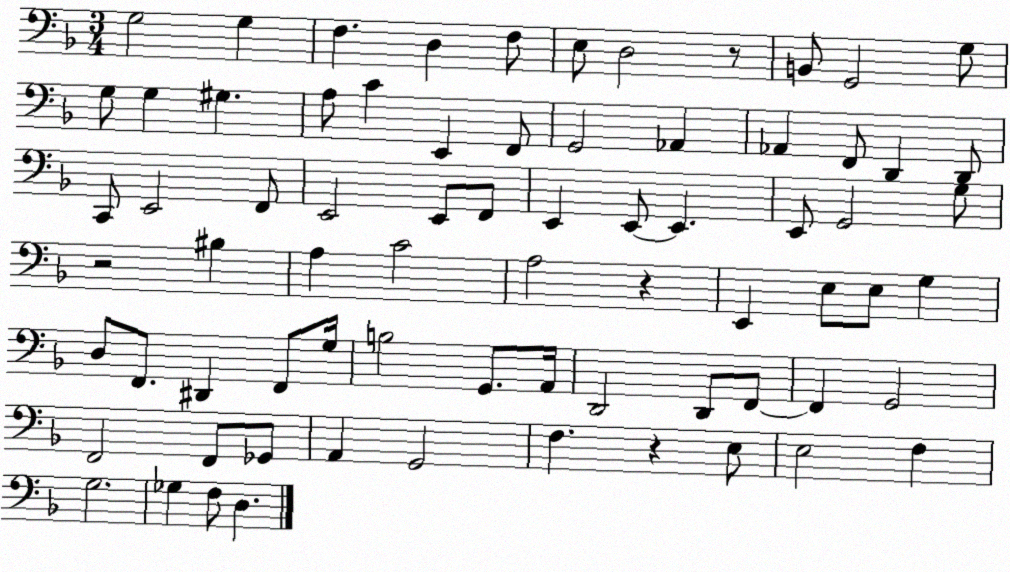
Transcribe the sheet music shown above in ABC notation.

X:1
T:
M:3/4
L:1/8
K:F clef=bass
G,4 G,2 | F,3 D,2 F, | E, D,4 z | =B,, G,,4 G, |
G, G,2 ^G,3 | A, C2 E,,2 F,, | G,,4 _A,,2 | _A,,2 F,, D,,2 D,, |
C,, E,,4 F,, | E,,4 E,, F,, | E,,2 E,,- E,,3 | E,, G,,4 G, |
z4 ^B,2 | A,2 C4 | A,4 z2 | E,,2 E, E, G,2 |
D, F,,3/2 ^D,,2 F,, G,/2 | =B,4 G,,3/2 A,,/2 | D,,4 D,, F,,- | F,,2 G,,4 |
F,,4 F,, _G,, | A,,2 G,,4 | F,3 z2 E, | E,4 F,2 |
G,6 | _G,2 F, D,3 |]